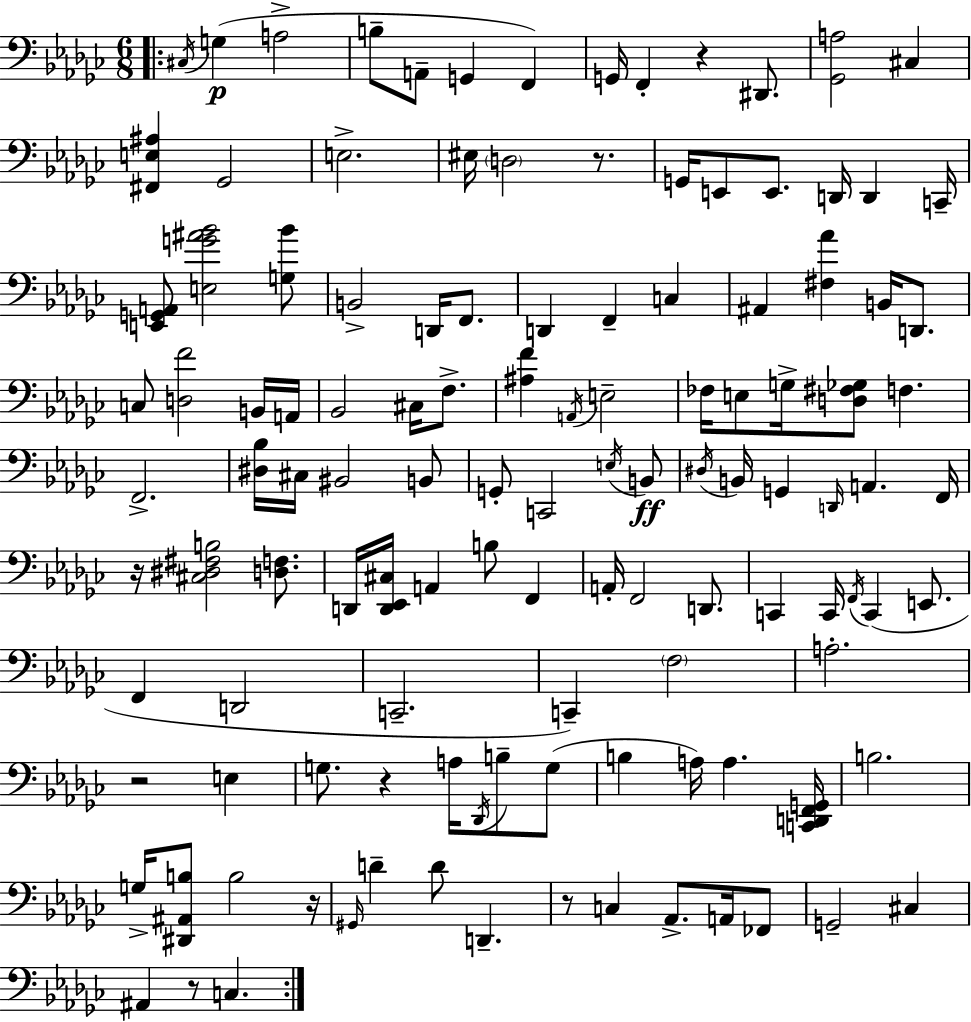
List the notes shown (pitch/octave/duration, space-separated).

{C#3/s} G3/q A3/h B3/e A2/e G2/q F2/q G2/s F2/q R/q D#2/e. [Gb2,A3]/h C#3/q [F#2,E3,A#3]/q Gb2/h E3/h. E#3/s D3/h R/e. G2/s E2/e E2/e. D2/s D2/q C2/s [E2,G2,A2]/e [E3,G4,A#4,Bb4]/h [G3,Bb4]/e B2/h D2/s F2/e. D2/q F2/q C3/q A#2/q [F#3,Ab4]/q B2/s D2/e. C3/e [D3,F4]/h B2/s A2/s Bb2/h C#3/s F3/e. [A#3,F4]/q {A2/s} E3/h Fb3/s E3/e G3/s [D3,F#3,Gb3]/e F3/q. F2/h. [D#3,Bb3]/s C#3/s B#2/h B2/e G2/e C2/h {E3/s} B2/e {D#3/s} B2/s G2/q {D2/s} A2/q. F2/s R/s [C#3,D#3,F#3,B3]/h [D3,F3]/e. D2/s [D2,Eb2,C#3]/s A2/q B3/e F2/q A2/s F2/h D2/e. C2/q C2/s {F2/s} C2/q E2/e. F2/q D2/h C2/h. C2/q F3/h A3/h. R/h E3/q G3/e. R/q A3/s {Db2/s} B3/e G3/e B3/q A3/s A3/q. [C2,D2,F2,G2]/s B3/h. G3/s [D#2,A#2,B3]/e B3/h R/s {G#2/s} D4/q D4/e D2/q. R/e C3/q Ab2/e. A2/s Fb2/e G2/h C#3/q A#2/q R/e C3/q.